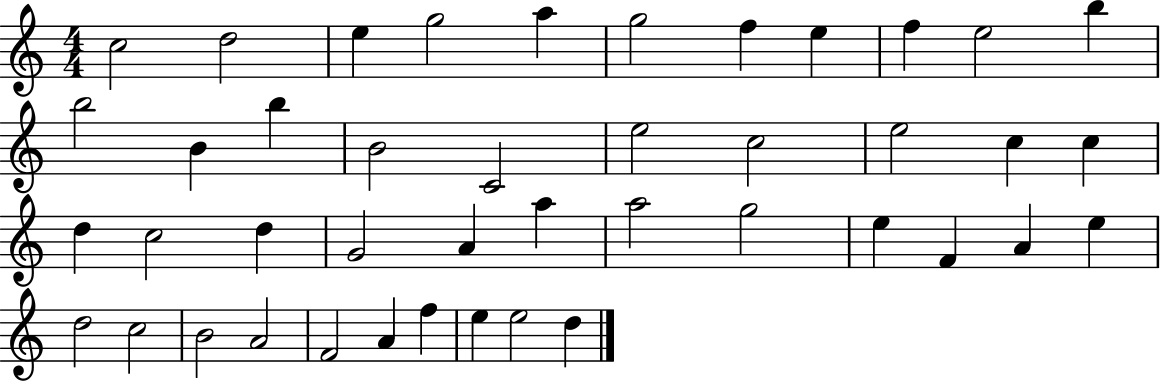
X:1
T:
M:4/4
L:1/8
K:C
c4 d4 | e2 g4 a2 | g4 f2 e2 | f2 e4 b2 |
b4 B2 b2 | B4 C4 | e4 c4 | e4 c2 c2 |
d2 c4 d2 | G4 A2 a2 | a4 g4 | e2 F2 A2 e2 |
d4 c4 | B4 A4 | F4 A2 f2 | e2 e4 d2 |]